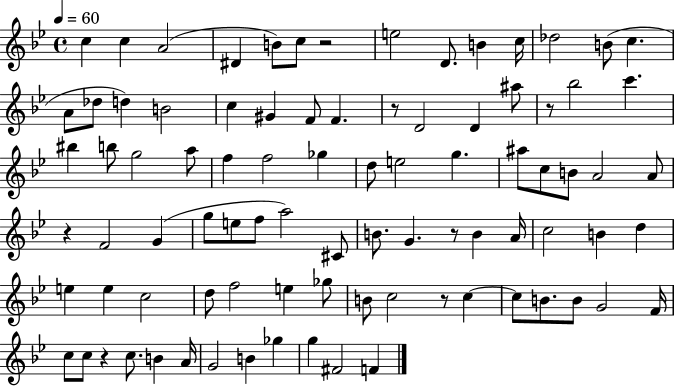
{
  \clef treble
  \time 4/4
  \defaultTimeSignature
  \key bes \major
  \tempo 4 = 60
  c''4 c''4 a'2( | dis'4 b'8) c''8 r2 | e''2 d'8. b'4 c''16 | des''2 b'8( c''4. | \break a'8 des''8 d''4) b'2 | c''4 gis'4 f'8 f'4. | r8 d'2 d'4 ais''8 | r8 bes''2 c'''4. | \break bis''4 b''8 g''2 a''8 | f''4 f''2 ges''4 | d''8 e''2 g''4. | ais''8 c''8 b'8 a'2 a'8 | \break r4 f'2 g'4( | g''8 e''8 f''8 a''2) cis'8 | b'8. g'4. r8 b'4 a'16 | c''2 b'4 d''4 | \break e''4 e''4 c''2 | d''8 f''2 e''4 ges''8 | b'8 c''2 r8 c''4~ | c''8 b'8. b'8 g'2 f'16 | \break c''8 c''8 r4 c''8. b'4 a'16 | g'2 b'4 ges''4 | g''4 fis'2 f'4 | \bar "|."
}